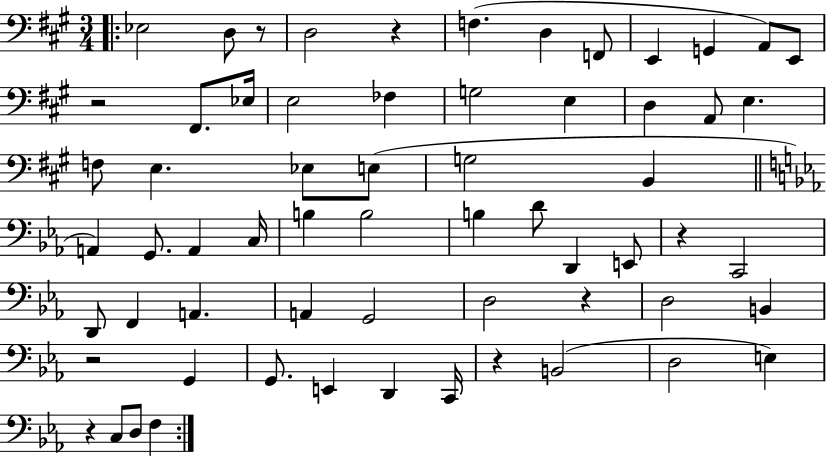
Eb3/h D3/e R/e D3/h R/q F3/q. D3/q F2/e E2/q G2/q A2/e E2/e R/h F#2/e. Eb3/s E3/h Fb3/q G3/h E3/q D3/q A2/e E3/q. F3/e E3/q. Eb3/e E3/e G3/h B2/q A2/q G2/e. A2/q C3/s B3/q B3/h B3/q D4/e D2/q E2/e R/q C2/h D2/e F2/q A2/q. A2/q G2/h D3/h R/q D3/h B2/q R/h G2/q G2/e. E2/q D2/q C2/s R/q B2/h D3/h E3/q R/q C3/e D3/e F3/q